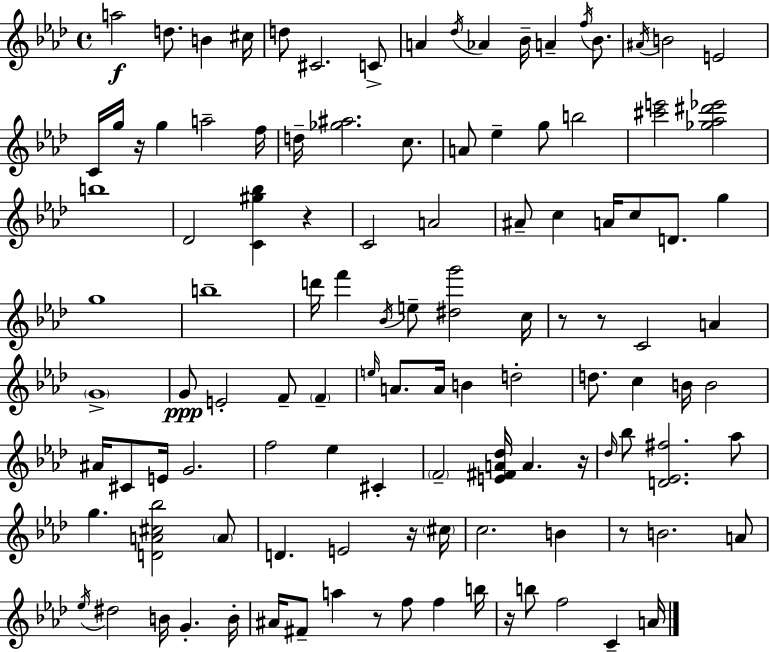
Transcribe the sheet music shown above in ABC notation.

X:1
T:
M:C
L:1/8
K:Ab
!f!=a4 =d3/2 =B2 ^c/2 | =d ^C6 !accent!=C | =A2 {/d/2} _A2 !tenuto!B/2 !tenuto!=A2 {/f/2} B3/2 | {/^A/2} =B4 =E4 |
C/2 g/2 z/2 g2 !tenuto!=a4 f/2 | !tenuto!=d/2 [_g^a]6 c3/2 | =A !tenuto!e2 g =b4 | [^c'=e']4 [_ga^d'_e']4 |
=b8 | D4 [C^gb]2 z2 | C4 =A4 | !tenuto!^A c2 =A/2 c =D3/2 g2 |
g8 | !tenuto!=b8 | =d'/2 f'2 {/B/2} !tenuto!=e [^dg']4 c/2 | z z C4 =A2 |
!accent!G8 | !ppp!G .=E4 !tenuto!F !tenuto!F2 | {=e/2} =A3/2 =A/2 =B2 .=d4 | =d3/2 c2 =B/2 =B4 |
^A/2 ^C =E/2 G6 | f4 e2 .^C2 | !tenuto!F4 [=E^F=Ad]/2 =A3 z/2 | {d/2} b [=DE^f]6 a |
g3 [=D=A^cb]4 =A | =D3 =E4 z/2 ^c/2 | c6 =B2 | z =B6 =A |
{/e/2} ^d4 =B/2 .G3 .=B/2 | ^A/2 !tenuto!^F =a2 z =f =f2 =b/2 | z/2 =b f4 !tenuto!C2 =A/2 |]